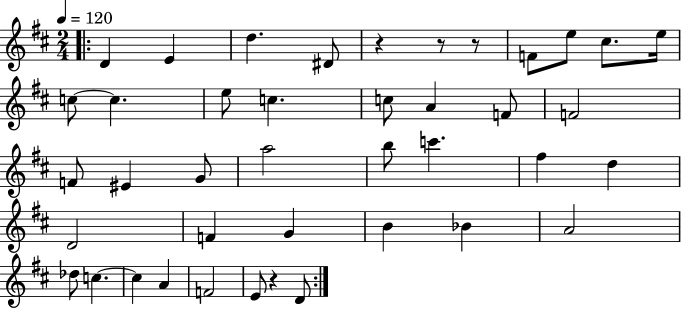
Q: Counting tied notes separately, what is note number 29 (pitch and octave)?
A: Bb4